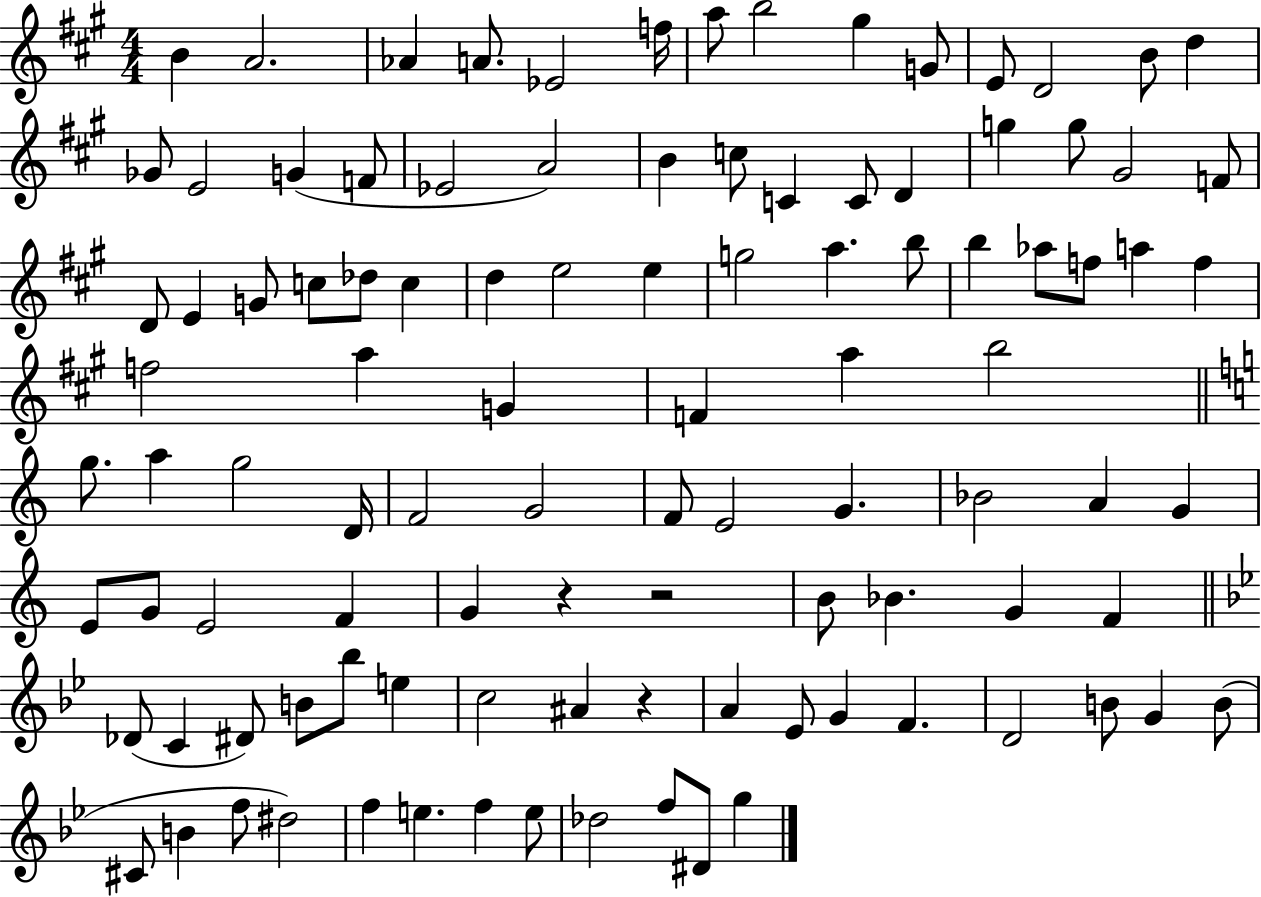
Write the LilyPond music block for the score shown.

{
  \clef treble
  \numericTimeSignature
  \time 4/4
  \key a \major
  b'4 a'2. | aes'4 a'8. ees'2 f''16 | a''8 b''2 gis''4 g'8 | e'8 d'2 b'8 d''4 | \break ges'8 e'2 g'4( f'8 | ees'2 a'2) | b'4 c''8 c'4 c'8 d'4 | g''4 g''8 gis'2 f'8 | \break d'8 e'4 g'8 c''8 des''8 c''4 | d''4 e''2 e''4 | g''2 a''4. b''8 | b''4 aes''8 f''8 a''4 f''4 | \break f''2 a''4 g'4 | f'4 a''4 b''2 | \bar "||" \break \key c \major g''8. a''4 g''2 d'16 | f'2 g'2 | f'8 e'2 g'4. | bes'2 a'4 g'4 | \break e'8 g'8 e'2 f'4 | g'4 r4 r2 | b'8 bes'4. g'4 f'4 | \bar "||" \break \key bes \major des'8( c'4 dis'8) b'8 bes''8 e''4 | c''2 ais'4 r4 | a'4 ees'8 g'4 f'4. | d'2 b'8 g'4 b'8( | \break cis'8 b'4 f''8 dis''2) | f''4 e''4. f''4 e''8 | des''2 f''8 dis'8 g''4 | \bar "|."
}